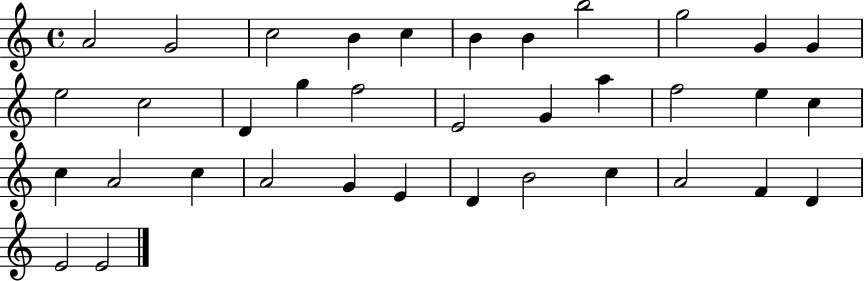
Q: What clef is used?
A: treble